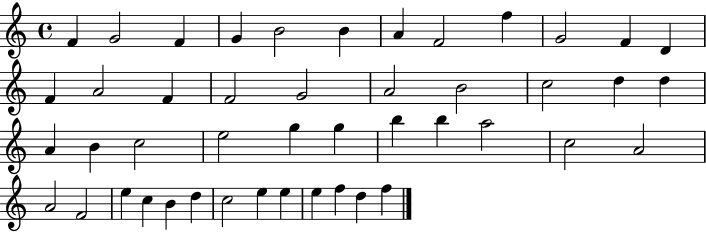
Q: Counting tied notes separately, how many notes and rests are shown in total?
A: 46